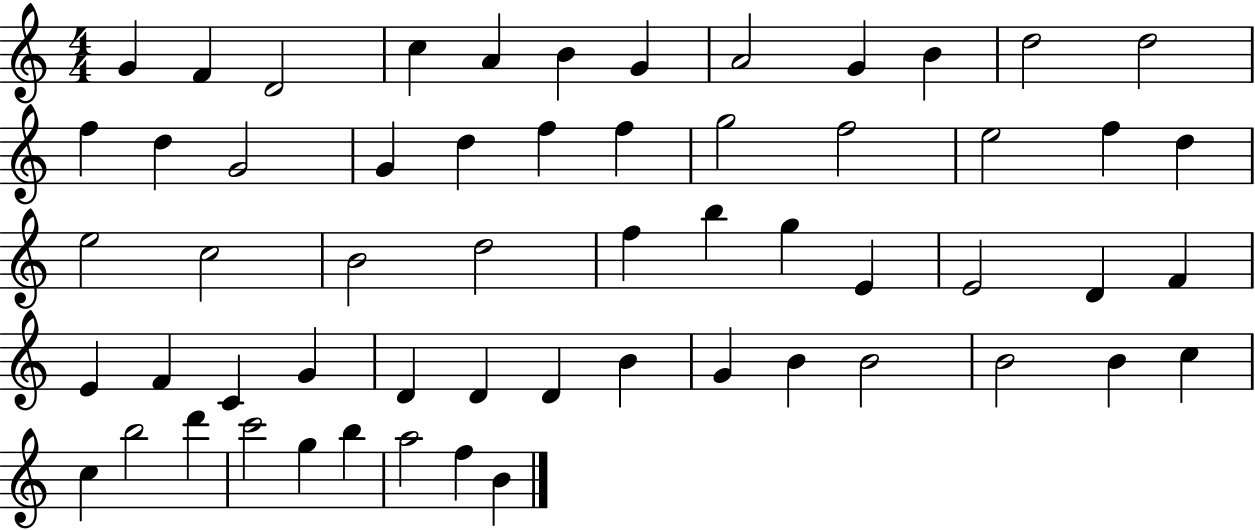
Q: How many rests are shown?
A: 0